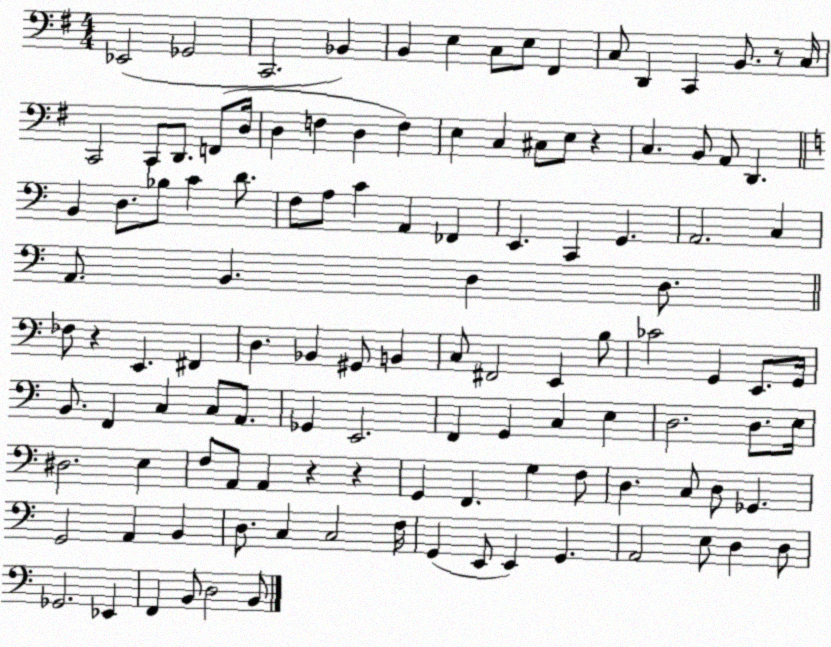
X:1
T:
M:4/4
L:1/8
K:G clef=bass
(_E,,4 _G,,4 | C,,6 _B,,2) | B,,2 E,2 C, E, F,,2 | C, D,,2 C,,2 B,,3/2 z C,/2 |
C,,4 C,, D,,3/2 (=F,, D,/2 | D,2 =F,2 D,2 =F,2) | E,2 C,2 ^C, E, z2 | C,3 B,, A,, D,,3 ||
K:C clef=bass
B,,2 D,3/2 _B, C2 D3/2 | F, A, C2 A,,2 _F,,2 | E,,3 C,,2 G,,3 | A,,6 C,2 |
A,,3/2 B,,3 D,2 D,3/2 ||
K:Am clef=bass
_F, z2 E,,3 ^F,,2 | D,3 _B,,2 ^G,, =B,,2 | C, ^F,,4 E,,2 B, | _C4 G,,2 E,,3/2 G,,/2 |
B,,3/2 F,,2 C,2 C, A,,3/2 | _G,,2 E,,6 | F,,2 G,,2 C,2 E,2 | D,6 D,3/2 E,/2 |
^D,6 E,2 | F, A,, A,,2 z2 z2 | G,,2 F,,3 G,2 F, | D,3 C, D, _G,,3 |
G,,4 A,,2 B,,2 | D,3/2 C,2 C,4 F,/2 | (G,,2 E,, E,,2) G,,3 | A,,4 E, D,2 D, |
_G,,6 _E,,2 | F,,2 B,, D,4 B,, |]